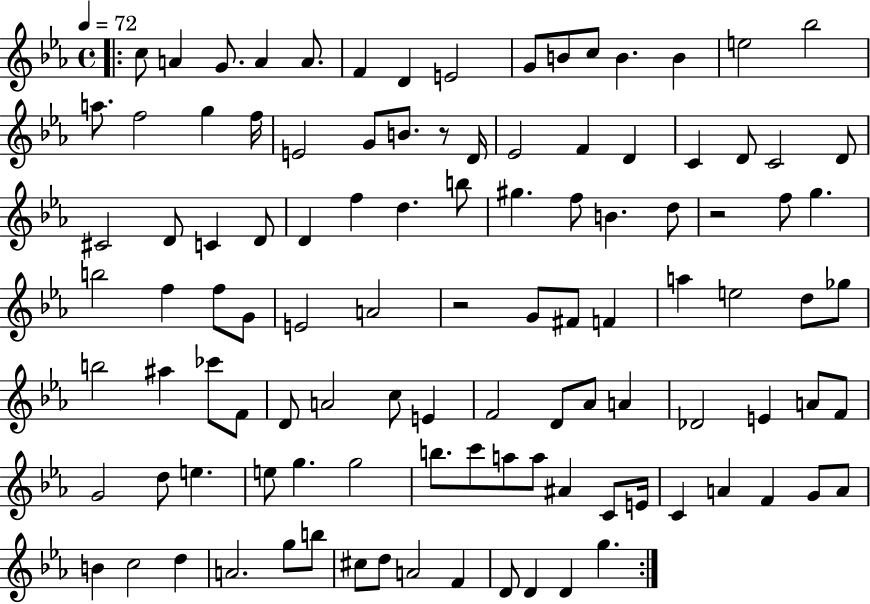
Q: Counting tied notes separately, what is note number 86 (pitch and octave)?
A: E4